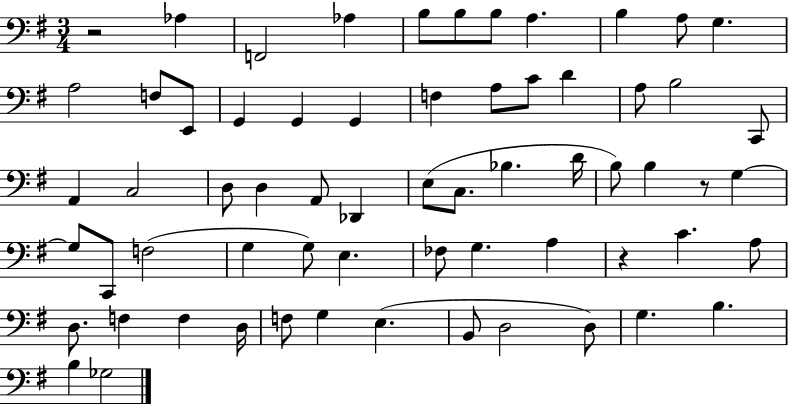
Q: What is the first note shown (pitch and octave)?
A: Ab3